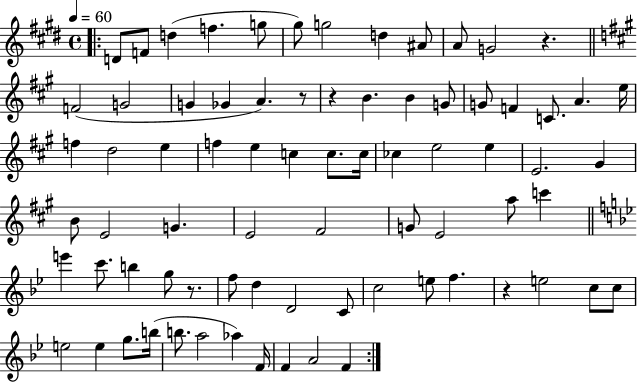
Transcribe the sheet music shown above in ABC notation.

X:1
T:
M:C
L:1/8
Q:1/4=60
K:E
|: =D =F (=d2 =f3 =g | g) =g4 =d2 ^A | A =G4 z3 ||
K:A
(=F4 =G4 | =G2 _G2 A3) z | z2 B3 B2 =G | =G =F2 =C3/2 A3 e/2 |
=f2 d4 e2 | =f2 e2 =c2 =c3/2 =c/2 | _c2 e4 e2 | E6 G2 |
B E4 =G3 | E4 F4 | =G E4 a =c'2 ||
K:Bb
=e'2 c'3/2 =b2 g z3/2 | f d2 D4 C | c4 =e f3 | z2 =e4 c c |
=e4 =e2 g3/2 (=b/2 | =b3/2 a4 _a2) F/2 | F2 A4 F2 :|